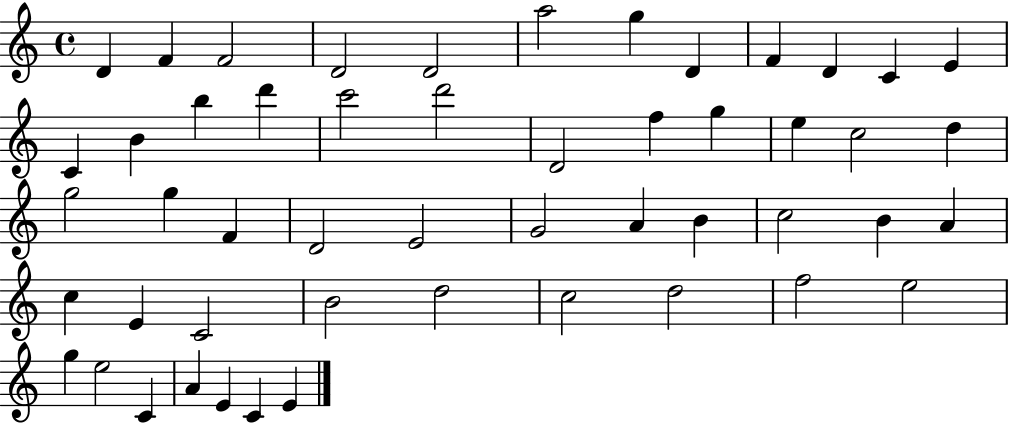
X:1
T:
M:C
L:1/8
K:C
D2 F2 F4 | D4 D4 | a4 g2 D2 | F2 D2 C2 E2 |
C2 B2 b2 d'2 | c'4 d'4 | D4 f2 g2 | e2 c4 d2 |
g4 g2 F2 | D4 E4 | G4 A2 B2 | c4 B2 A2 |
c2 E2 C4 | B4 d4 | c4 d4 | f4 e4 |
g2 e4 C2 | A2 E2 C2 E2 |]